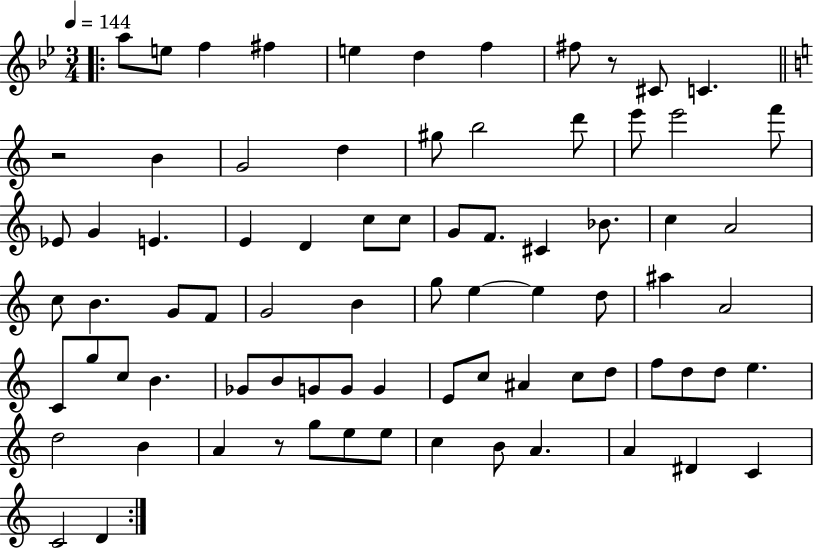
A5/e E5/e F5/q F#5/q E5/q D5/q F5/q F#5/e R/e C#4/e C4/q. R/h B4/q G4/h D5/q G#5/e B5/h D6/e E6/e E6/h F6/e Eb4/e G4/q E4/q. E4/q D4/q C5/e C5/e G4/e F4/e. C#4/q Bb4/e. C5/q A4/h C5/e B4/q. G4/e F4/e G4/h B4/q G5/e E5/q E5/q D5/e A#5/q A4/h C4/e G5/e C5/e B4/q. Gb4/e B4/e G4/e G4/e G4/q E4/e C5/e A#4/q C5/e D5/e F5/e D5/e D5/e E5/q. D5/h B4/q A4/q R/e G5/e E5/e E5/e C5/q B4/e A4/q. A4/q D#4/q C4/q C4/h D4/q